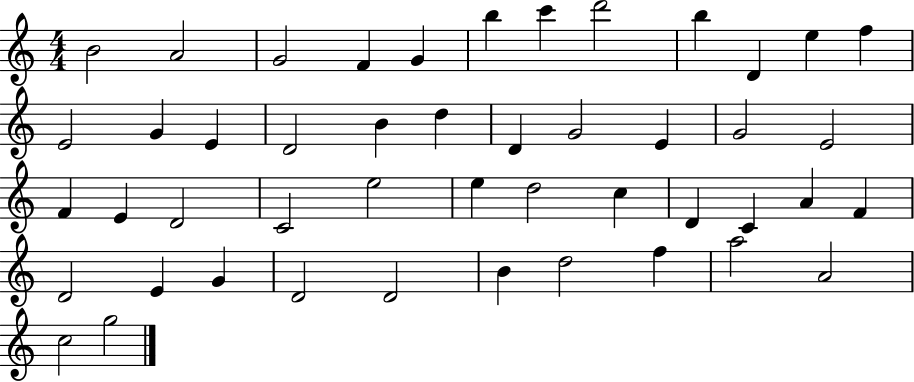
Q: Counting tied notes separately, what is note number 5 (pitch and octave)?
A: G4